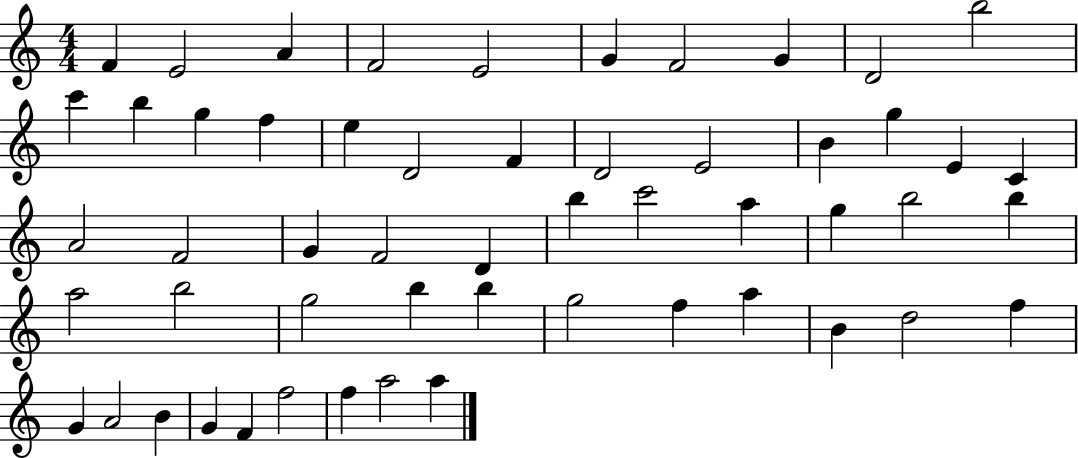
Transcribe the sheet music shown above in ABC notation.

X:1
T:
M:4/4
L:1/8
K:C
F2 E4 A2 | F4 E4 | G2 F4 G2 | D4 b4 |
c'2 b2 g2 f2 | e2 D4 F2 | D4 E4 | B2 g2 E2 C2 |
A4 F4 | G2 F4 D2 | b2 c'4 a2 | g2 b4 b2 |
a4 b4 | g4 b2 b2 | g4 f2 a2 | B2 d4 f2 |
G2 A4 B2 | G2 F2 f4 | f2 a4 a2 |]